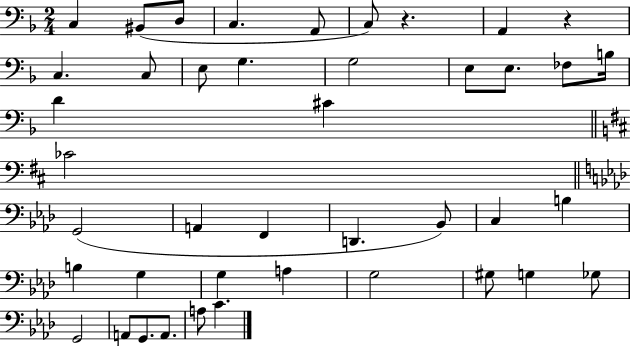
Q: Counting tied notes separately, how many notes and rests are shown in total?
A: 42